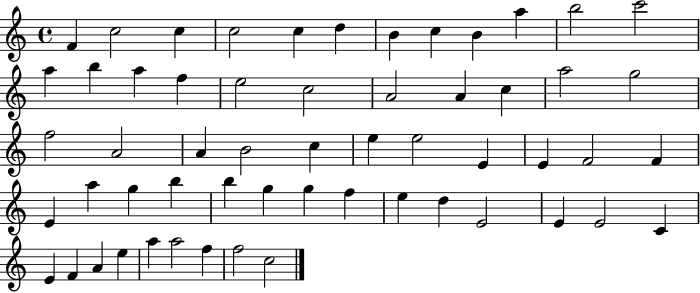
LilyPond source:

{
  \clef treble
  \time 4/4
  \defaultTimeSignature
  \key c \major
  f'4 c''2 c''4 | c''2 c''4 d''4 | b'4 c''4 b'4 a''4 | b''2 c'''2 | \break a''4 b''4 a''4 f''4 | e''2 c''2 | a'2 a'4 c''4 | a''2 g''2 | \break f''2 a'2 | a'4 b'2 c''4 | e''4 e''2 e'4 | e'4 f'2 f'4 | \break e'4 a''4 g''4 b''4 | b''4 g''4 g''4 f''4 | e''4 d''4 e'2 | e'4 e'2 c'4 | \break e'4 f'4 a'4 e''4 | a''4 a''2 f''4 | f''2 c''2 | \bar "|."
}